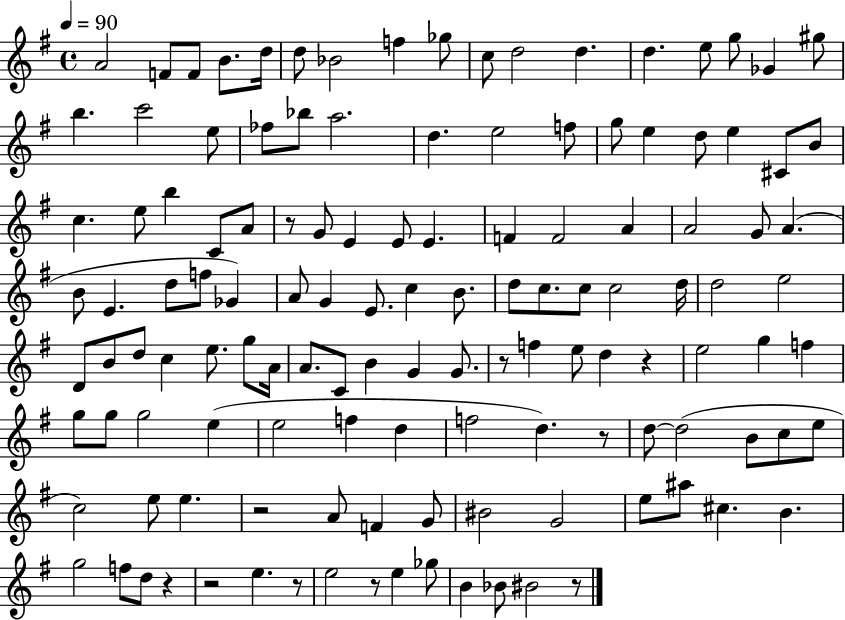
A4/h F4/e F4/e B4/e. D5/s D5/e Bb4/h F5/q Gb5/e C5/e D5/h D5/q. D5/q. E5/e G5/e Gb4/q G#5/e B5/q. C6/h E5/e Fb5/e Bb5/e A5/h. D5/q. E5/h F5/e G5/e E5/q D5/e E5/q C#4/e B4/e C5/q. E5/e B5/q C4/e A4/e R/e G4/e E4/q E4/e E4/q. F4/q F4/h A4/q A4/h G4/e A4/q. B4/e E4/q. D5/e F5/e Gb4/q A4/e G4/q E4/e. C5/q B4/e. D5/e C5/e. C5/e C5/h D5/s D5/h E5/h D4/e B4/e D5/e C5/q E5/e. G5/e A4/s A4/e. C4/e B4/q G4/q G4/e. R/e F5/q E5/e D5/q R/q E5/h G5/q F5/q G5/e G5/e G5/h E5/q E5/h F5/q D5/q F5/h D5/q. R/e D5/e D5/h B4/e C5/e E5/e C5/h E5/e E5/q. R/h A4/e F4/q G4/e B#4/h G4/h E5/e A#5/e C#5/q. B4/q. G5/h F5/e D5/e R/q R/h E5/q. R/e E5/h R/e E5/q Gb5/e B4/q Bb4/e B#4/h R/e